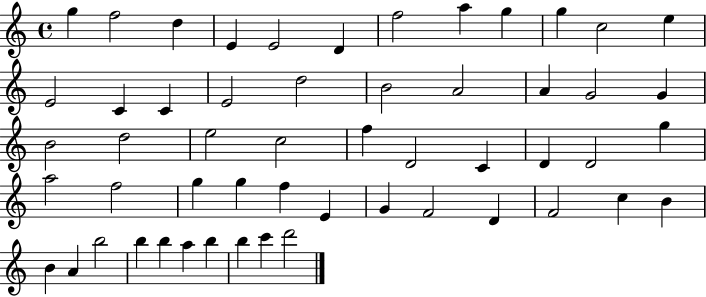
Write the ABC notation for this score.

X:1
T:
M:C
L:1/8
K:C
g2 f4 d2 | E2 E4 D2 | f4 a2 g2 | g2 c4 e2 |
E4 C2 C2 | E4 d4 | B4 A4 | A2 G4 G2 |
B4 d4 | e4 c4 | f2 D4 C2 | D2 D4 g2 |
a4 f4 | g2 g2 f2 E2 | G2 F4 D2 | F4 c2 B2 |
B2 A2 b4 | b2 b2 a2 b2 | b2 c'2 d'4 |]